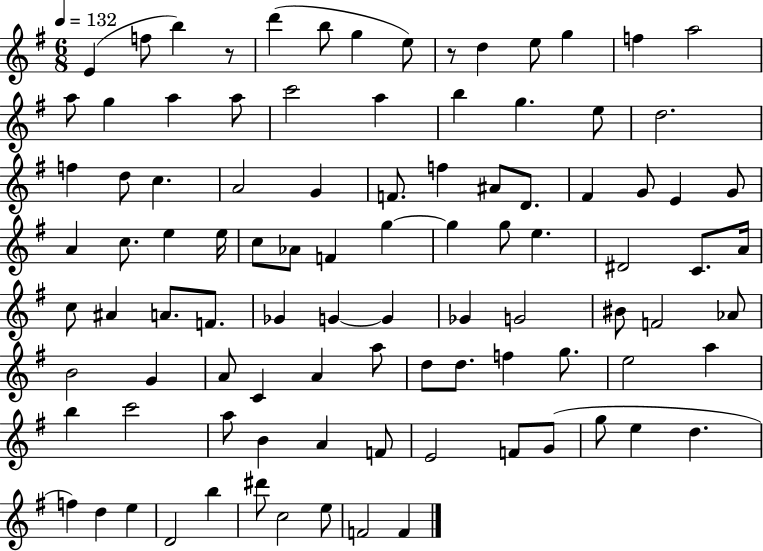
{
  \clef treble
  \numericTimeSignature
  \time 6/8
  \key g \major
  \tempo 4 = 132
  e'4( f''8 b''4) r8 | d'''4( b''8 g''4 e''8) | r8 d''4 e''8 g''4 | f''4 a''2 | \break a''8 g''4 a''4 a''8 | c'''2 a''4 | b''4 g''4. e''8 | d''2. | \break f''4 d''8 c''4. | a'2 g'4 | f'8. f''4 ais'8 d'8. | fis'4 g'8 e'4 g'8 | \break a'4 c''8. e''4 e''16 | c''8 aes'8 f'4 g''4~ | g''4 g''8 e''4. | dis'2 c'8. a'16 | \break c''8 ais'4 a'8. f'8. | ges'4 g'4~ g'4 | ges'4 g'2 | bis'8 f'2 aes'8 | \break b'2 g'4 | a'8 c'4 a'4 a''8 | d''8 d''8. f''4 g''8. | e''2 a''4 | \break b''4 c'''2 | a''8 b'4 a'4 f'8 | e'2 f'8 g'8( | g''8 e''4 d''4. | \break f''4) d''4 e''4 | d'2 b''4 | dis'''8 c''2 e''8 | f'2 f'4 | \break \bar "|."
}